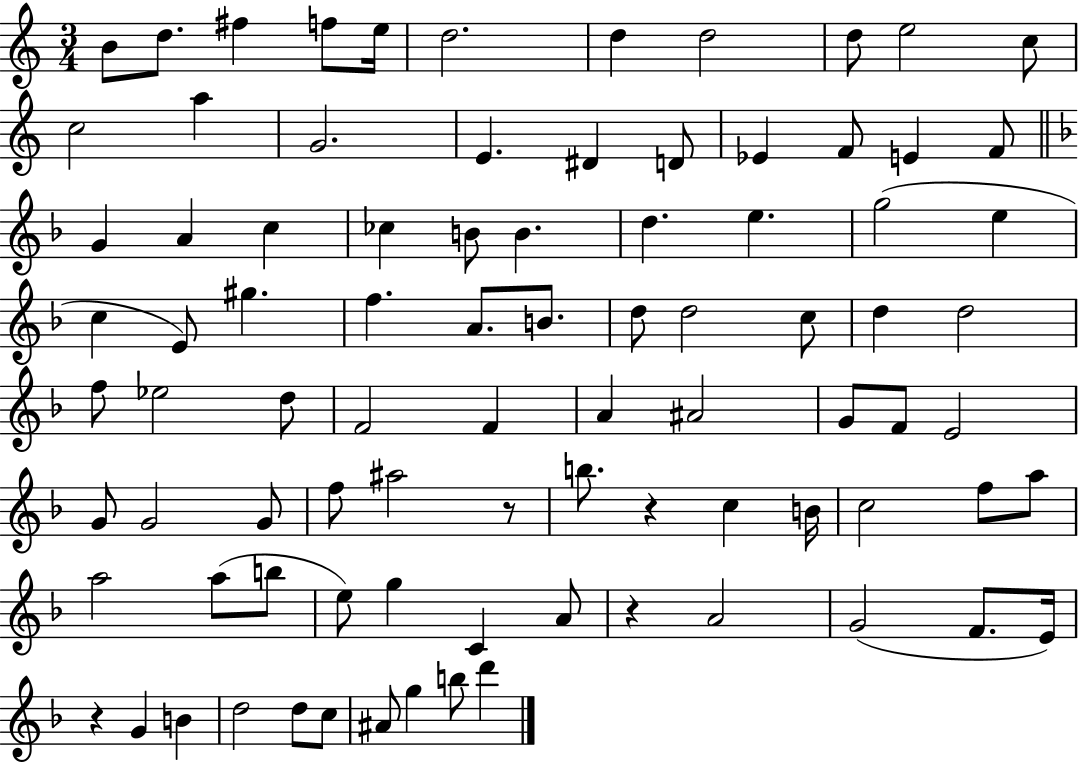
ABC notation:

X:1
T:
M:3/4
L:1/8
K:C
B d3/2 ^f2 =f e/2 | d6 | d2 d4 | d e4 c |
c4 a2 | G6 | E3 ^D2 =D | _E2 F =E2 F ||
K:Dm
G2 A2 c2 | _c2 =B =B3 | d3 e3 | (g4 e2 |
c2 E) ^g3 | f3 A3/2 =B3/2 | d d4 c | d2 d4 |
f _e4 d | F4 F2 | A2 ^A4 | G F E4 |
G G4 G | f ^a4 z | =b3/2 z2 c2 =B/2 | c4 f a |
a4 (a =b | e) g2 C2 A | z2 A4 | (G4 F3/2 E/2) |
z2 G2 =B2 | d4 d c | ^A g2 =b d'2 |]